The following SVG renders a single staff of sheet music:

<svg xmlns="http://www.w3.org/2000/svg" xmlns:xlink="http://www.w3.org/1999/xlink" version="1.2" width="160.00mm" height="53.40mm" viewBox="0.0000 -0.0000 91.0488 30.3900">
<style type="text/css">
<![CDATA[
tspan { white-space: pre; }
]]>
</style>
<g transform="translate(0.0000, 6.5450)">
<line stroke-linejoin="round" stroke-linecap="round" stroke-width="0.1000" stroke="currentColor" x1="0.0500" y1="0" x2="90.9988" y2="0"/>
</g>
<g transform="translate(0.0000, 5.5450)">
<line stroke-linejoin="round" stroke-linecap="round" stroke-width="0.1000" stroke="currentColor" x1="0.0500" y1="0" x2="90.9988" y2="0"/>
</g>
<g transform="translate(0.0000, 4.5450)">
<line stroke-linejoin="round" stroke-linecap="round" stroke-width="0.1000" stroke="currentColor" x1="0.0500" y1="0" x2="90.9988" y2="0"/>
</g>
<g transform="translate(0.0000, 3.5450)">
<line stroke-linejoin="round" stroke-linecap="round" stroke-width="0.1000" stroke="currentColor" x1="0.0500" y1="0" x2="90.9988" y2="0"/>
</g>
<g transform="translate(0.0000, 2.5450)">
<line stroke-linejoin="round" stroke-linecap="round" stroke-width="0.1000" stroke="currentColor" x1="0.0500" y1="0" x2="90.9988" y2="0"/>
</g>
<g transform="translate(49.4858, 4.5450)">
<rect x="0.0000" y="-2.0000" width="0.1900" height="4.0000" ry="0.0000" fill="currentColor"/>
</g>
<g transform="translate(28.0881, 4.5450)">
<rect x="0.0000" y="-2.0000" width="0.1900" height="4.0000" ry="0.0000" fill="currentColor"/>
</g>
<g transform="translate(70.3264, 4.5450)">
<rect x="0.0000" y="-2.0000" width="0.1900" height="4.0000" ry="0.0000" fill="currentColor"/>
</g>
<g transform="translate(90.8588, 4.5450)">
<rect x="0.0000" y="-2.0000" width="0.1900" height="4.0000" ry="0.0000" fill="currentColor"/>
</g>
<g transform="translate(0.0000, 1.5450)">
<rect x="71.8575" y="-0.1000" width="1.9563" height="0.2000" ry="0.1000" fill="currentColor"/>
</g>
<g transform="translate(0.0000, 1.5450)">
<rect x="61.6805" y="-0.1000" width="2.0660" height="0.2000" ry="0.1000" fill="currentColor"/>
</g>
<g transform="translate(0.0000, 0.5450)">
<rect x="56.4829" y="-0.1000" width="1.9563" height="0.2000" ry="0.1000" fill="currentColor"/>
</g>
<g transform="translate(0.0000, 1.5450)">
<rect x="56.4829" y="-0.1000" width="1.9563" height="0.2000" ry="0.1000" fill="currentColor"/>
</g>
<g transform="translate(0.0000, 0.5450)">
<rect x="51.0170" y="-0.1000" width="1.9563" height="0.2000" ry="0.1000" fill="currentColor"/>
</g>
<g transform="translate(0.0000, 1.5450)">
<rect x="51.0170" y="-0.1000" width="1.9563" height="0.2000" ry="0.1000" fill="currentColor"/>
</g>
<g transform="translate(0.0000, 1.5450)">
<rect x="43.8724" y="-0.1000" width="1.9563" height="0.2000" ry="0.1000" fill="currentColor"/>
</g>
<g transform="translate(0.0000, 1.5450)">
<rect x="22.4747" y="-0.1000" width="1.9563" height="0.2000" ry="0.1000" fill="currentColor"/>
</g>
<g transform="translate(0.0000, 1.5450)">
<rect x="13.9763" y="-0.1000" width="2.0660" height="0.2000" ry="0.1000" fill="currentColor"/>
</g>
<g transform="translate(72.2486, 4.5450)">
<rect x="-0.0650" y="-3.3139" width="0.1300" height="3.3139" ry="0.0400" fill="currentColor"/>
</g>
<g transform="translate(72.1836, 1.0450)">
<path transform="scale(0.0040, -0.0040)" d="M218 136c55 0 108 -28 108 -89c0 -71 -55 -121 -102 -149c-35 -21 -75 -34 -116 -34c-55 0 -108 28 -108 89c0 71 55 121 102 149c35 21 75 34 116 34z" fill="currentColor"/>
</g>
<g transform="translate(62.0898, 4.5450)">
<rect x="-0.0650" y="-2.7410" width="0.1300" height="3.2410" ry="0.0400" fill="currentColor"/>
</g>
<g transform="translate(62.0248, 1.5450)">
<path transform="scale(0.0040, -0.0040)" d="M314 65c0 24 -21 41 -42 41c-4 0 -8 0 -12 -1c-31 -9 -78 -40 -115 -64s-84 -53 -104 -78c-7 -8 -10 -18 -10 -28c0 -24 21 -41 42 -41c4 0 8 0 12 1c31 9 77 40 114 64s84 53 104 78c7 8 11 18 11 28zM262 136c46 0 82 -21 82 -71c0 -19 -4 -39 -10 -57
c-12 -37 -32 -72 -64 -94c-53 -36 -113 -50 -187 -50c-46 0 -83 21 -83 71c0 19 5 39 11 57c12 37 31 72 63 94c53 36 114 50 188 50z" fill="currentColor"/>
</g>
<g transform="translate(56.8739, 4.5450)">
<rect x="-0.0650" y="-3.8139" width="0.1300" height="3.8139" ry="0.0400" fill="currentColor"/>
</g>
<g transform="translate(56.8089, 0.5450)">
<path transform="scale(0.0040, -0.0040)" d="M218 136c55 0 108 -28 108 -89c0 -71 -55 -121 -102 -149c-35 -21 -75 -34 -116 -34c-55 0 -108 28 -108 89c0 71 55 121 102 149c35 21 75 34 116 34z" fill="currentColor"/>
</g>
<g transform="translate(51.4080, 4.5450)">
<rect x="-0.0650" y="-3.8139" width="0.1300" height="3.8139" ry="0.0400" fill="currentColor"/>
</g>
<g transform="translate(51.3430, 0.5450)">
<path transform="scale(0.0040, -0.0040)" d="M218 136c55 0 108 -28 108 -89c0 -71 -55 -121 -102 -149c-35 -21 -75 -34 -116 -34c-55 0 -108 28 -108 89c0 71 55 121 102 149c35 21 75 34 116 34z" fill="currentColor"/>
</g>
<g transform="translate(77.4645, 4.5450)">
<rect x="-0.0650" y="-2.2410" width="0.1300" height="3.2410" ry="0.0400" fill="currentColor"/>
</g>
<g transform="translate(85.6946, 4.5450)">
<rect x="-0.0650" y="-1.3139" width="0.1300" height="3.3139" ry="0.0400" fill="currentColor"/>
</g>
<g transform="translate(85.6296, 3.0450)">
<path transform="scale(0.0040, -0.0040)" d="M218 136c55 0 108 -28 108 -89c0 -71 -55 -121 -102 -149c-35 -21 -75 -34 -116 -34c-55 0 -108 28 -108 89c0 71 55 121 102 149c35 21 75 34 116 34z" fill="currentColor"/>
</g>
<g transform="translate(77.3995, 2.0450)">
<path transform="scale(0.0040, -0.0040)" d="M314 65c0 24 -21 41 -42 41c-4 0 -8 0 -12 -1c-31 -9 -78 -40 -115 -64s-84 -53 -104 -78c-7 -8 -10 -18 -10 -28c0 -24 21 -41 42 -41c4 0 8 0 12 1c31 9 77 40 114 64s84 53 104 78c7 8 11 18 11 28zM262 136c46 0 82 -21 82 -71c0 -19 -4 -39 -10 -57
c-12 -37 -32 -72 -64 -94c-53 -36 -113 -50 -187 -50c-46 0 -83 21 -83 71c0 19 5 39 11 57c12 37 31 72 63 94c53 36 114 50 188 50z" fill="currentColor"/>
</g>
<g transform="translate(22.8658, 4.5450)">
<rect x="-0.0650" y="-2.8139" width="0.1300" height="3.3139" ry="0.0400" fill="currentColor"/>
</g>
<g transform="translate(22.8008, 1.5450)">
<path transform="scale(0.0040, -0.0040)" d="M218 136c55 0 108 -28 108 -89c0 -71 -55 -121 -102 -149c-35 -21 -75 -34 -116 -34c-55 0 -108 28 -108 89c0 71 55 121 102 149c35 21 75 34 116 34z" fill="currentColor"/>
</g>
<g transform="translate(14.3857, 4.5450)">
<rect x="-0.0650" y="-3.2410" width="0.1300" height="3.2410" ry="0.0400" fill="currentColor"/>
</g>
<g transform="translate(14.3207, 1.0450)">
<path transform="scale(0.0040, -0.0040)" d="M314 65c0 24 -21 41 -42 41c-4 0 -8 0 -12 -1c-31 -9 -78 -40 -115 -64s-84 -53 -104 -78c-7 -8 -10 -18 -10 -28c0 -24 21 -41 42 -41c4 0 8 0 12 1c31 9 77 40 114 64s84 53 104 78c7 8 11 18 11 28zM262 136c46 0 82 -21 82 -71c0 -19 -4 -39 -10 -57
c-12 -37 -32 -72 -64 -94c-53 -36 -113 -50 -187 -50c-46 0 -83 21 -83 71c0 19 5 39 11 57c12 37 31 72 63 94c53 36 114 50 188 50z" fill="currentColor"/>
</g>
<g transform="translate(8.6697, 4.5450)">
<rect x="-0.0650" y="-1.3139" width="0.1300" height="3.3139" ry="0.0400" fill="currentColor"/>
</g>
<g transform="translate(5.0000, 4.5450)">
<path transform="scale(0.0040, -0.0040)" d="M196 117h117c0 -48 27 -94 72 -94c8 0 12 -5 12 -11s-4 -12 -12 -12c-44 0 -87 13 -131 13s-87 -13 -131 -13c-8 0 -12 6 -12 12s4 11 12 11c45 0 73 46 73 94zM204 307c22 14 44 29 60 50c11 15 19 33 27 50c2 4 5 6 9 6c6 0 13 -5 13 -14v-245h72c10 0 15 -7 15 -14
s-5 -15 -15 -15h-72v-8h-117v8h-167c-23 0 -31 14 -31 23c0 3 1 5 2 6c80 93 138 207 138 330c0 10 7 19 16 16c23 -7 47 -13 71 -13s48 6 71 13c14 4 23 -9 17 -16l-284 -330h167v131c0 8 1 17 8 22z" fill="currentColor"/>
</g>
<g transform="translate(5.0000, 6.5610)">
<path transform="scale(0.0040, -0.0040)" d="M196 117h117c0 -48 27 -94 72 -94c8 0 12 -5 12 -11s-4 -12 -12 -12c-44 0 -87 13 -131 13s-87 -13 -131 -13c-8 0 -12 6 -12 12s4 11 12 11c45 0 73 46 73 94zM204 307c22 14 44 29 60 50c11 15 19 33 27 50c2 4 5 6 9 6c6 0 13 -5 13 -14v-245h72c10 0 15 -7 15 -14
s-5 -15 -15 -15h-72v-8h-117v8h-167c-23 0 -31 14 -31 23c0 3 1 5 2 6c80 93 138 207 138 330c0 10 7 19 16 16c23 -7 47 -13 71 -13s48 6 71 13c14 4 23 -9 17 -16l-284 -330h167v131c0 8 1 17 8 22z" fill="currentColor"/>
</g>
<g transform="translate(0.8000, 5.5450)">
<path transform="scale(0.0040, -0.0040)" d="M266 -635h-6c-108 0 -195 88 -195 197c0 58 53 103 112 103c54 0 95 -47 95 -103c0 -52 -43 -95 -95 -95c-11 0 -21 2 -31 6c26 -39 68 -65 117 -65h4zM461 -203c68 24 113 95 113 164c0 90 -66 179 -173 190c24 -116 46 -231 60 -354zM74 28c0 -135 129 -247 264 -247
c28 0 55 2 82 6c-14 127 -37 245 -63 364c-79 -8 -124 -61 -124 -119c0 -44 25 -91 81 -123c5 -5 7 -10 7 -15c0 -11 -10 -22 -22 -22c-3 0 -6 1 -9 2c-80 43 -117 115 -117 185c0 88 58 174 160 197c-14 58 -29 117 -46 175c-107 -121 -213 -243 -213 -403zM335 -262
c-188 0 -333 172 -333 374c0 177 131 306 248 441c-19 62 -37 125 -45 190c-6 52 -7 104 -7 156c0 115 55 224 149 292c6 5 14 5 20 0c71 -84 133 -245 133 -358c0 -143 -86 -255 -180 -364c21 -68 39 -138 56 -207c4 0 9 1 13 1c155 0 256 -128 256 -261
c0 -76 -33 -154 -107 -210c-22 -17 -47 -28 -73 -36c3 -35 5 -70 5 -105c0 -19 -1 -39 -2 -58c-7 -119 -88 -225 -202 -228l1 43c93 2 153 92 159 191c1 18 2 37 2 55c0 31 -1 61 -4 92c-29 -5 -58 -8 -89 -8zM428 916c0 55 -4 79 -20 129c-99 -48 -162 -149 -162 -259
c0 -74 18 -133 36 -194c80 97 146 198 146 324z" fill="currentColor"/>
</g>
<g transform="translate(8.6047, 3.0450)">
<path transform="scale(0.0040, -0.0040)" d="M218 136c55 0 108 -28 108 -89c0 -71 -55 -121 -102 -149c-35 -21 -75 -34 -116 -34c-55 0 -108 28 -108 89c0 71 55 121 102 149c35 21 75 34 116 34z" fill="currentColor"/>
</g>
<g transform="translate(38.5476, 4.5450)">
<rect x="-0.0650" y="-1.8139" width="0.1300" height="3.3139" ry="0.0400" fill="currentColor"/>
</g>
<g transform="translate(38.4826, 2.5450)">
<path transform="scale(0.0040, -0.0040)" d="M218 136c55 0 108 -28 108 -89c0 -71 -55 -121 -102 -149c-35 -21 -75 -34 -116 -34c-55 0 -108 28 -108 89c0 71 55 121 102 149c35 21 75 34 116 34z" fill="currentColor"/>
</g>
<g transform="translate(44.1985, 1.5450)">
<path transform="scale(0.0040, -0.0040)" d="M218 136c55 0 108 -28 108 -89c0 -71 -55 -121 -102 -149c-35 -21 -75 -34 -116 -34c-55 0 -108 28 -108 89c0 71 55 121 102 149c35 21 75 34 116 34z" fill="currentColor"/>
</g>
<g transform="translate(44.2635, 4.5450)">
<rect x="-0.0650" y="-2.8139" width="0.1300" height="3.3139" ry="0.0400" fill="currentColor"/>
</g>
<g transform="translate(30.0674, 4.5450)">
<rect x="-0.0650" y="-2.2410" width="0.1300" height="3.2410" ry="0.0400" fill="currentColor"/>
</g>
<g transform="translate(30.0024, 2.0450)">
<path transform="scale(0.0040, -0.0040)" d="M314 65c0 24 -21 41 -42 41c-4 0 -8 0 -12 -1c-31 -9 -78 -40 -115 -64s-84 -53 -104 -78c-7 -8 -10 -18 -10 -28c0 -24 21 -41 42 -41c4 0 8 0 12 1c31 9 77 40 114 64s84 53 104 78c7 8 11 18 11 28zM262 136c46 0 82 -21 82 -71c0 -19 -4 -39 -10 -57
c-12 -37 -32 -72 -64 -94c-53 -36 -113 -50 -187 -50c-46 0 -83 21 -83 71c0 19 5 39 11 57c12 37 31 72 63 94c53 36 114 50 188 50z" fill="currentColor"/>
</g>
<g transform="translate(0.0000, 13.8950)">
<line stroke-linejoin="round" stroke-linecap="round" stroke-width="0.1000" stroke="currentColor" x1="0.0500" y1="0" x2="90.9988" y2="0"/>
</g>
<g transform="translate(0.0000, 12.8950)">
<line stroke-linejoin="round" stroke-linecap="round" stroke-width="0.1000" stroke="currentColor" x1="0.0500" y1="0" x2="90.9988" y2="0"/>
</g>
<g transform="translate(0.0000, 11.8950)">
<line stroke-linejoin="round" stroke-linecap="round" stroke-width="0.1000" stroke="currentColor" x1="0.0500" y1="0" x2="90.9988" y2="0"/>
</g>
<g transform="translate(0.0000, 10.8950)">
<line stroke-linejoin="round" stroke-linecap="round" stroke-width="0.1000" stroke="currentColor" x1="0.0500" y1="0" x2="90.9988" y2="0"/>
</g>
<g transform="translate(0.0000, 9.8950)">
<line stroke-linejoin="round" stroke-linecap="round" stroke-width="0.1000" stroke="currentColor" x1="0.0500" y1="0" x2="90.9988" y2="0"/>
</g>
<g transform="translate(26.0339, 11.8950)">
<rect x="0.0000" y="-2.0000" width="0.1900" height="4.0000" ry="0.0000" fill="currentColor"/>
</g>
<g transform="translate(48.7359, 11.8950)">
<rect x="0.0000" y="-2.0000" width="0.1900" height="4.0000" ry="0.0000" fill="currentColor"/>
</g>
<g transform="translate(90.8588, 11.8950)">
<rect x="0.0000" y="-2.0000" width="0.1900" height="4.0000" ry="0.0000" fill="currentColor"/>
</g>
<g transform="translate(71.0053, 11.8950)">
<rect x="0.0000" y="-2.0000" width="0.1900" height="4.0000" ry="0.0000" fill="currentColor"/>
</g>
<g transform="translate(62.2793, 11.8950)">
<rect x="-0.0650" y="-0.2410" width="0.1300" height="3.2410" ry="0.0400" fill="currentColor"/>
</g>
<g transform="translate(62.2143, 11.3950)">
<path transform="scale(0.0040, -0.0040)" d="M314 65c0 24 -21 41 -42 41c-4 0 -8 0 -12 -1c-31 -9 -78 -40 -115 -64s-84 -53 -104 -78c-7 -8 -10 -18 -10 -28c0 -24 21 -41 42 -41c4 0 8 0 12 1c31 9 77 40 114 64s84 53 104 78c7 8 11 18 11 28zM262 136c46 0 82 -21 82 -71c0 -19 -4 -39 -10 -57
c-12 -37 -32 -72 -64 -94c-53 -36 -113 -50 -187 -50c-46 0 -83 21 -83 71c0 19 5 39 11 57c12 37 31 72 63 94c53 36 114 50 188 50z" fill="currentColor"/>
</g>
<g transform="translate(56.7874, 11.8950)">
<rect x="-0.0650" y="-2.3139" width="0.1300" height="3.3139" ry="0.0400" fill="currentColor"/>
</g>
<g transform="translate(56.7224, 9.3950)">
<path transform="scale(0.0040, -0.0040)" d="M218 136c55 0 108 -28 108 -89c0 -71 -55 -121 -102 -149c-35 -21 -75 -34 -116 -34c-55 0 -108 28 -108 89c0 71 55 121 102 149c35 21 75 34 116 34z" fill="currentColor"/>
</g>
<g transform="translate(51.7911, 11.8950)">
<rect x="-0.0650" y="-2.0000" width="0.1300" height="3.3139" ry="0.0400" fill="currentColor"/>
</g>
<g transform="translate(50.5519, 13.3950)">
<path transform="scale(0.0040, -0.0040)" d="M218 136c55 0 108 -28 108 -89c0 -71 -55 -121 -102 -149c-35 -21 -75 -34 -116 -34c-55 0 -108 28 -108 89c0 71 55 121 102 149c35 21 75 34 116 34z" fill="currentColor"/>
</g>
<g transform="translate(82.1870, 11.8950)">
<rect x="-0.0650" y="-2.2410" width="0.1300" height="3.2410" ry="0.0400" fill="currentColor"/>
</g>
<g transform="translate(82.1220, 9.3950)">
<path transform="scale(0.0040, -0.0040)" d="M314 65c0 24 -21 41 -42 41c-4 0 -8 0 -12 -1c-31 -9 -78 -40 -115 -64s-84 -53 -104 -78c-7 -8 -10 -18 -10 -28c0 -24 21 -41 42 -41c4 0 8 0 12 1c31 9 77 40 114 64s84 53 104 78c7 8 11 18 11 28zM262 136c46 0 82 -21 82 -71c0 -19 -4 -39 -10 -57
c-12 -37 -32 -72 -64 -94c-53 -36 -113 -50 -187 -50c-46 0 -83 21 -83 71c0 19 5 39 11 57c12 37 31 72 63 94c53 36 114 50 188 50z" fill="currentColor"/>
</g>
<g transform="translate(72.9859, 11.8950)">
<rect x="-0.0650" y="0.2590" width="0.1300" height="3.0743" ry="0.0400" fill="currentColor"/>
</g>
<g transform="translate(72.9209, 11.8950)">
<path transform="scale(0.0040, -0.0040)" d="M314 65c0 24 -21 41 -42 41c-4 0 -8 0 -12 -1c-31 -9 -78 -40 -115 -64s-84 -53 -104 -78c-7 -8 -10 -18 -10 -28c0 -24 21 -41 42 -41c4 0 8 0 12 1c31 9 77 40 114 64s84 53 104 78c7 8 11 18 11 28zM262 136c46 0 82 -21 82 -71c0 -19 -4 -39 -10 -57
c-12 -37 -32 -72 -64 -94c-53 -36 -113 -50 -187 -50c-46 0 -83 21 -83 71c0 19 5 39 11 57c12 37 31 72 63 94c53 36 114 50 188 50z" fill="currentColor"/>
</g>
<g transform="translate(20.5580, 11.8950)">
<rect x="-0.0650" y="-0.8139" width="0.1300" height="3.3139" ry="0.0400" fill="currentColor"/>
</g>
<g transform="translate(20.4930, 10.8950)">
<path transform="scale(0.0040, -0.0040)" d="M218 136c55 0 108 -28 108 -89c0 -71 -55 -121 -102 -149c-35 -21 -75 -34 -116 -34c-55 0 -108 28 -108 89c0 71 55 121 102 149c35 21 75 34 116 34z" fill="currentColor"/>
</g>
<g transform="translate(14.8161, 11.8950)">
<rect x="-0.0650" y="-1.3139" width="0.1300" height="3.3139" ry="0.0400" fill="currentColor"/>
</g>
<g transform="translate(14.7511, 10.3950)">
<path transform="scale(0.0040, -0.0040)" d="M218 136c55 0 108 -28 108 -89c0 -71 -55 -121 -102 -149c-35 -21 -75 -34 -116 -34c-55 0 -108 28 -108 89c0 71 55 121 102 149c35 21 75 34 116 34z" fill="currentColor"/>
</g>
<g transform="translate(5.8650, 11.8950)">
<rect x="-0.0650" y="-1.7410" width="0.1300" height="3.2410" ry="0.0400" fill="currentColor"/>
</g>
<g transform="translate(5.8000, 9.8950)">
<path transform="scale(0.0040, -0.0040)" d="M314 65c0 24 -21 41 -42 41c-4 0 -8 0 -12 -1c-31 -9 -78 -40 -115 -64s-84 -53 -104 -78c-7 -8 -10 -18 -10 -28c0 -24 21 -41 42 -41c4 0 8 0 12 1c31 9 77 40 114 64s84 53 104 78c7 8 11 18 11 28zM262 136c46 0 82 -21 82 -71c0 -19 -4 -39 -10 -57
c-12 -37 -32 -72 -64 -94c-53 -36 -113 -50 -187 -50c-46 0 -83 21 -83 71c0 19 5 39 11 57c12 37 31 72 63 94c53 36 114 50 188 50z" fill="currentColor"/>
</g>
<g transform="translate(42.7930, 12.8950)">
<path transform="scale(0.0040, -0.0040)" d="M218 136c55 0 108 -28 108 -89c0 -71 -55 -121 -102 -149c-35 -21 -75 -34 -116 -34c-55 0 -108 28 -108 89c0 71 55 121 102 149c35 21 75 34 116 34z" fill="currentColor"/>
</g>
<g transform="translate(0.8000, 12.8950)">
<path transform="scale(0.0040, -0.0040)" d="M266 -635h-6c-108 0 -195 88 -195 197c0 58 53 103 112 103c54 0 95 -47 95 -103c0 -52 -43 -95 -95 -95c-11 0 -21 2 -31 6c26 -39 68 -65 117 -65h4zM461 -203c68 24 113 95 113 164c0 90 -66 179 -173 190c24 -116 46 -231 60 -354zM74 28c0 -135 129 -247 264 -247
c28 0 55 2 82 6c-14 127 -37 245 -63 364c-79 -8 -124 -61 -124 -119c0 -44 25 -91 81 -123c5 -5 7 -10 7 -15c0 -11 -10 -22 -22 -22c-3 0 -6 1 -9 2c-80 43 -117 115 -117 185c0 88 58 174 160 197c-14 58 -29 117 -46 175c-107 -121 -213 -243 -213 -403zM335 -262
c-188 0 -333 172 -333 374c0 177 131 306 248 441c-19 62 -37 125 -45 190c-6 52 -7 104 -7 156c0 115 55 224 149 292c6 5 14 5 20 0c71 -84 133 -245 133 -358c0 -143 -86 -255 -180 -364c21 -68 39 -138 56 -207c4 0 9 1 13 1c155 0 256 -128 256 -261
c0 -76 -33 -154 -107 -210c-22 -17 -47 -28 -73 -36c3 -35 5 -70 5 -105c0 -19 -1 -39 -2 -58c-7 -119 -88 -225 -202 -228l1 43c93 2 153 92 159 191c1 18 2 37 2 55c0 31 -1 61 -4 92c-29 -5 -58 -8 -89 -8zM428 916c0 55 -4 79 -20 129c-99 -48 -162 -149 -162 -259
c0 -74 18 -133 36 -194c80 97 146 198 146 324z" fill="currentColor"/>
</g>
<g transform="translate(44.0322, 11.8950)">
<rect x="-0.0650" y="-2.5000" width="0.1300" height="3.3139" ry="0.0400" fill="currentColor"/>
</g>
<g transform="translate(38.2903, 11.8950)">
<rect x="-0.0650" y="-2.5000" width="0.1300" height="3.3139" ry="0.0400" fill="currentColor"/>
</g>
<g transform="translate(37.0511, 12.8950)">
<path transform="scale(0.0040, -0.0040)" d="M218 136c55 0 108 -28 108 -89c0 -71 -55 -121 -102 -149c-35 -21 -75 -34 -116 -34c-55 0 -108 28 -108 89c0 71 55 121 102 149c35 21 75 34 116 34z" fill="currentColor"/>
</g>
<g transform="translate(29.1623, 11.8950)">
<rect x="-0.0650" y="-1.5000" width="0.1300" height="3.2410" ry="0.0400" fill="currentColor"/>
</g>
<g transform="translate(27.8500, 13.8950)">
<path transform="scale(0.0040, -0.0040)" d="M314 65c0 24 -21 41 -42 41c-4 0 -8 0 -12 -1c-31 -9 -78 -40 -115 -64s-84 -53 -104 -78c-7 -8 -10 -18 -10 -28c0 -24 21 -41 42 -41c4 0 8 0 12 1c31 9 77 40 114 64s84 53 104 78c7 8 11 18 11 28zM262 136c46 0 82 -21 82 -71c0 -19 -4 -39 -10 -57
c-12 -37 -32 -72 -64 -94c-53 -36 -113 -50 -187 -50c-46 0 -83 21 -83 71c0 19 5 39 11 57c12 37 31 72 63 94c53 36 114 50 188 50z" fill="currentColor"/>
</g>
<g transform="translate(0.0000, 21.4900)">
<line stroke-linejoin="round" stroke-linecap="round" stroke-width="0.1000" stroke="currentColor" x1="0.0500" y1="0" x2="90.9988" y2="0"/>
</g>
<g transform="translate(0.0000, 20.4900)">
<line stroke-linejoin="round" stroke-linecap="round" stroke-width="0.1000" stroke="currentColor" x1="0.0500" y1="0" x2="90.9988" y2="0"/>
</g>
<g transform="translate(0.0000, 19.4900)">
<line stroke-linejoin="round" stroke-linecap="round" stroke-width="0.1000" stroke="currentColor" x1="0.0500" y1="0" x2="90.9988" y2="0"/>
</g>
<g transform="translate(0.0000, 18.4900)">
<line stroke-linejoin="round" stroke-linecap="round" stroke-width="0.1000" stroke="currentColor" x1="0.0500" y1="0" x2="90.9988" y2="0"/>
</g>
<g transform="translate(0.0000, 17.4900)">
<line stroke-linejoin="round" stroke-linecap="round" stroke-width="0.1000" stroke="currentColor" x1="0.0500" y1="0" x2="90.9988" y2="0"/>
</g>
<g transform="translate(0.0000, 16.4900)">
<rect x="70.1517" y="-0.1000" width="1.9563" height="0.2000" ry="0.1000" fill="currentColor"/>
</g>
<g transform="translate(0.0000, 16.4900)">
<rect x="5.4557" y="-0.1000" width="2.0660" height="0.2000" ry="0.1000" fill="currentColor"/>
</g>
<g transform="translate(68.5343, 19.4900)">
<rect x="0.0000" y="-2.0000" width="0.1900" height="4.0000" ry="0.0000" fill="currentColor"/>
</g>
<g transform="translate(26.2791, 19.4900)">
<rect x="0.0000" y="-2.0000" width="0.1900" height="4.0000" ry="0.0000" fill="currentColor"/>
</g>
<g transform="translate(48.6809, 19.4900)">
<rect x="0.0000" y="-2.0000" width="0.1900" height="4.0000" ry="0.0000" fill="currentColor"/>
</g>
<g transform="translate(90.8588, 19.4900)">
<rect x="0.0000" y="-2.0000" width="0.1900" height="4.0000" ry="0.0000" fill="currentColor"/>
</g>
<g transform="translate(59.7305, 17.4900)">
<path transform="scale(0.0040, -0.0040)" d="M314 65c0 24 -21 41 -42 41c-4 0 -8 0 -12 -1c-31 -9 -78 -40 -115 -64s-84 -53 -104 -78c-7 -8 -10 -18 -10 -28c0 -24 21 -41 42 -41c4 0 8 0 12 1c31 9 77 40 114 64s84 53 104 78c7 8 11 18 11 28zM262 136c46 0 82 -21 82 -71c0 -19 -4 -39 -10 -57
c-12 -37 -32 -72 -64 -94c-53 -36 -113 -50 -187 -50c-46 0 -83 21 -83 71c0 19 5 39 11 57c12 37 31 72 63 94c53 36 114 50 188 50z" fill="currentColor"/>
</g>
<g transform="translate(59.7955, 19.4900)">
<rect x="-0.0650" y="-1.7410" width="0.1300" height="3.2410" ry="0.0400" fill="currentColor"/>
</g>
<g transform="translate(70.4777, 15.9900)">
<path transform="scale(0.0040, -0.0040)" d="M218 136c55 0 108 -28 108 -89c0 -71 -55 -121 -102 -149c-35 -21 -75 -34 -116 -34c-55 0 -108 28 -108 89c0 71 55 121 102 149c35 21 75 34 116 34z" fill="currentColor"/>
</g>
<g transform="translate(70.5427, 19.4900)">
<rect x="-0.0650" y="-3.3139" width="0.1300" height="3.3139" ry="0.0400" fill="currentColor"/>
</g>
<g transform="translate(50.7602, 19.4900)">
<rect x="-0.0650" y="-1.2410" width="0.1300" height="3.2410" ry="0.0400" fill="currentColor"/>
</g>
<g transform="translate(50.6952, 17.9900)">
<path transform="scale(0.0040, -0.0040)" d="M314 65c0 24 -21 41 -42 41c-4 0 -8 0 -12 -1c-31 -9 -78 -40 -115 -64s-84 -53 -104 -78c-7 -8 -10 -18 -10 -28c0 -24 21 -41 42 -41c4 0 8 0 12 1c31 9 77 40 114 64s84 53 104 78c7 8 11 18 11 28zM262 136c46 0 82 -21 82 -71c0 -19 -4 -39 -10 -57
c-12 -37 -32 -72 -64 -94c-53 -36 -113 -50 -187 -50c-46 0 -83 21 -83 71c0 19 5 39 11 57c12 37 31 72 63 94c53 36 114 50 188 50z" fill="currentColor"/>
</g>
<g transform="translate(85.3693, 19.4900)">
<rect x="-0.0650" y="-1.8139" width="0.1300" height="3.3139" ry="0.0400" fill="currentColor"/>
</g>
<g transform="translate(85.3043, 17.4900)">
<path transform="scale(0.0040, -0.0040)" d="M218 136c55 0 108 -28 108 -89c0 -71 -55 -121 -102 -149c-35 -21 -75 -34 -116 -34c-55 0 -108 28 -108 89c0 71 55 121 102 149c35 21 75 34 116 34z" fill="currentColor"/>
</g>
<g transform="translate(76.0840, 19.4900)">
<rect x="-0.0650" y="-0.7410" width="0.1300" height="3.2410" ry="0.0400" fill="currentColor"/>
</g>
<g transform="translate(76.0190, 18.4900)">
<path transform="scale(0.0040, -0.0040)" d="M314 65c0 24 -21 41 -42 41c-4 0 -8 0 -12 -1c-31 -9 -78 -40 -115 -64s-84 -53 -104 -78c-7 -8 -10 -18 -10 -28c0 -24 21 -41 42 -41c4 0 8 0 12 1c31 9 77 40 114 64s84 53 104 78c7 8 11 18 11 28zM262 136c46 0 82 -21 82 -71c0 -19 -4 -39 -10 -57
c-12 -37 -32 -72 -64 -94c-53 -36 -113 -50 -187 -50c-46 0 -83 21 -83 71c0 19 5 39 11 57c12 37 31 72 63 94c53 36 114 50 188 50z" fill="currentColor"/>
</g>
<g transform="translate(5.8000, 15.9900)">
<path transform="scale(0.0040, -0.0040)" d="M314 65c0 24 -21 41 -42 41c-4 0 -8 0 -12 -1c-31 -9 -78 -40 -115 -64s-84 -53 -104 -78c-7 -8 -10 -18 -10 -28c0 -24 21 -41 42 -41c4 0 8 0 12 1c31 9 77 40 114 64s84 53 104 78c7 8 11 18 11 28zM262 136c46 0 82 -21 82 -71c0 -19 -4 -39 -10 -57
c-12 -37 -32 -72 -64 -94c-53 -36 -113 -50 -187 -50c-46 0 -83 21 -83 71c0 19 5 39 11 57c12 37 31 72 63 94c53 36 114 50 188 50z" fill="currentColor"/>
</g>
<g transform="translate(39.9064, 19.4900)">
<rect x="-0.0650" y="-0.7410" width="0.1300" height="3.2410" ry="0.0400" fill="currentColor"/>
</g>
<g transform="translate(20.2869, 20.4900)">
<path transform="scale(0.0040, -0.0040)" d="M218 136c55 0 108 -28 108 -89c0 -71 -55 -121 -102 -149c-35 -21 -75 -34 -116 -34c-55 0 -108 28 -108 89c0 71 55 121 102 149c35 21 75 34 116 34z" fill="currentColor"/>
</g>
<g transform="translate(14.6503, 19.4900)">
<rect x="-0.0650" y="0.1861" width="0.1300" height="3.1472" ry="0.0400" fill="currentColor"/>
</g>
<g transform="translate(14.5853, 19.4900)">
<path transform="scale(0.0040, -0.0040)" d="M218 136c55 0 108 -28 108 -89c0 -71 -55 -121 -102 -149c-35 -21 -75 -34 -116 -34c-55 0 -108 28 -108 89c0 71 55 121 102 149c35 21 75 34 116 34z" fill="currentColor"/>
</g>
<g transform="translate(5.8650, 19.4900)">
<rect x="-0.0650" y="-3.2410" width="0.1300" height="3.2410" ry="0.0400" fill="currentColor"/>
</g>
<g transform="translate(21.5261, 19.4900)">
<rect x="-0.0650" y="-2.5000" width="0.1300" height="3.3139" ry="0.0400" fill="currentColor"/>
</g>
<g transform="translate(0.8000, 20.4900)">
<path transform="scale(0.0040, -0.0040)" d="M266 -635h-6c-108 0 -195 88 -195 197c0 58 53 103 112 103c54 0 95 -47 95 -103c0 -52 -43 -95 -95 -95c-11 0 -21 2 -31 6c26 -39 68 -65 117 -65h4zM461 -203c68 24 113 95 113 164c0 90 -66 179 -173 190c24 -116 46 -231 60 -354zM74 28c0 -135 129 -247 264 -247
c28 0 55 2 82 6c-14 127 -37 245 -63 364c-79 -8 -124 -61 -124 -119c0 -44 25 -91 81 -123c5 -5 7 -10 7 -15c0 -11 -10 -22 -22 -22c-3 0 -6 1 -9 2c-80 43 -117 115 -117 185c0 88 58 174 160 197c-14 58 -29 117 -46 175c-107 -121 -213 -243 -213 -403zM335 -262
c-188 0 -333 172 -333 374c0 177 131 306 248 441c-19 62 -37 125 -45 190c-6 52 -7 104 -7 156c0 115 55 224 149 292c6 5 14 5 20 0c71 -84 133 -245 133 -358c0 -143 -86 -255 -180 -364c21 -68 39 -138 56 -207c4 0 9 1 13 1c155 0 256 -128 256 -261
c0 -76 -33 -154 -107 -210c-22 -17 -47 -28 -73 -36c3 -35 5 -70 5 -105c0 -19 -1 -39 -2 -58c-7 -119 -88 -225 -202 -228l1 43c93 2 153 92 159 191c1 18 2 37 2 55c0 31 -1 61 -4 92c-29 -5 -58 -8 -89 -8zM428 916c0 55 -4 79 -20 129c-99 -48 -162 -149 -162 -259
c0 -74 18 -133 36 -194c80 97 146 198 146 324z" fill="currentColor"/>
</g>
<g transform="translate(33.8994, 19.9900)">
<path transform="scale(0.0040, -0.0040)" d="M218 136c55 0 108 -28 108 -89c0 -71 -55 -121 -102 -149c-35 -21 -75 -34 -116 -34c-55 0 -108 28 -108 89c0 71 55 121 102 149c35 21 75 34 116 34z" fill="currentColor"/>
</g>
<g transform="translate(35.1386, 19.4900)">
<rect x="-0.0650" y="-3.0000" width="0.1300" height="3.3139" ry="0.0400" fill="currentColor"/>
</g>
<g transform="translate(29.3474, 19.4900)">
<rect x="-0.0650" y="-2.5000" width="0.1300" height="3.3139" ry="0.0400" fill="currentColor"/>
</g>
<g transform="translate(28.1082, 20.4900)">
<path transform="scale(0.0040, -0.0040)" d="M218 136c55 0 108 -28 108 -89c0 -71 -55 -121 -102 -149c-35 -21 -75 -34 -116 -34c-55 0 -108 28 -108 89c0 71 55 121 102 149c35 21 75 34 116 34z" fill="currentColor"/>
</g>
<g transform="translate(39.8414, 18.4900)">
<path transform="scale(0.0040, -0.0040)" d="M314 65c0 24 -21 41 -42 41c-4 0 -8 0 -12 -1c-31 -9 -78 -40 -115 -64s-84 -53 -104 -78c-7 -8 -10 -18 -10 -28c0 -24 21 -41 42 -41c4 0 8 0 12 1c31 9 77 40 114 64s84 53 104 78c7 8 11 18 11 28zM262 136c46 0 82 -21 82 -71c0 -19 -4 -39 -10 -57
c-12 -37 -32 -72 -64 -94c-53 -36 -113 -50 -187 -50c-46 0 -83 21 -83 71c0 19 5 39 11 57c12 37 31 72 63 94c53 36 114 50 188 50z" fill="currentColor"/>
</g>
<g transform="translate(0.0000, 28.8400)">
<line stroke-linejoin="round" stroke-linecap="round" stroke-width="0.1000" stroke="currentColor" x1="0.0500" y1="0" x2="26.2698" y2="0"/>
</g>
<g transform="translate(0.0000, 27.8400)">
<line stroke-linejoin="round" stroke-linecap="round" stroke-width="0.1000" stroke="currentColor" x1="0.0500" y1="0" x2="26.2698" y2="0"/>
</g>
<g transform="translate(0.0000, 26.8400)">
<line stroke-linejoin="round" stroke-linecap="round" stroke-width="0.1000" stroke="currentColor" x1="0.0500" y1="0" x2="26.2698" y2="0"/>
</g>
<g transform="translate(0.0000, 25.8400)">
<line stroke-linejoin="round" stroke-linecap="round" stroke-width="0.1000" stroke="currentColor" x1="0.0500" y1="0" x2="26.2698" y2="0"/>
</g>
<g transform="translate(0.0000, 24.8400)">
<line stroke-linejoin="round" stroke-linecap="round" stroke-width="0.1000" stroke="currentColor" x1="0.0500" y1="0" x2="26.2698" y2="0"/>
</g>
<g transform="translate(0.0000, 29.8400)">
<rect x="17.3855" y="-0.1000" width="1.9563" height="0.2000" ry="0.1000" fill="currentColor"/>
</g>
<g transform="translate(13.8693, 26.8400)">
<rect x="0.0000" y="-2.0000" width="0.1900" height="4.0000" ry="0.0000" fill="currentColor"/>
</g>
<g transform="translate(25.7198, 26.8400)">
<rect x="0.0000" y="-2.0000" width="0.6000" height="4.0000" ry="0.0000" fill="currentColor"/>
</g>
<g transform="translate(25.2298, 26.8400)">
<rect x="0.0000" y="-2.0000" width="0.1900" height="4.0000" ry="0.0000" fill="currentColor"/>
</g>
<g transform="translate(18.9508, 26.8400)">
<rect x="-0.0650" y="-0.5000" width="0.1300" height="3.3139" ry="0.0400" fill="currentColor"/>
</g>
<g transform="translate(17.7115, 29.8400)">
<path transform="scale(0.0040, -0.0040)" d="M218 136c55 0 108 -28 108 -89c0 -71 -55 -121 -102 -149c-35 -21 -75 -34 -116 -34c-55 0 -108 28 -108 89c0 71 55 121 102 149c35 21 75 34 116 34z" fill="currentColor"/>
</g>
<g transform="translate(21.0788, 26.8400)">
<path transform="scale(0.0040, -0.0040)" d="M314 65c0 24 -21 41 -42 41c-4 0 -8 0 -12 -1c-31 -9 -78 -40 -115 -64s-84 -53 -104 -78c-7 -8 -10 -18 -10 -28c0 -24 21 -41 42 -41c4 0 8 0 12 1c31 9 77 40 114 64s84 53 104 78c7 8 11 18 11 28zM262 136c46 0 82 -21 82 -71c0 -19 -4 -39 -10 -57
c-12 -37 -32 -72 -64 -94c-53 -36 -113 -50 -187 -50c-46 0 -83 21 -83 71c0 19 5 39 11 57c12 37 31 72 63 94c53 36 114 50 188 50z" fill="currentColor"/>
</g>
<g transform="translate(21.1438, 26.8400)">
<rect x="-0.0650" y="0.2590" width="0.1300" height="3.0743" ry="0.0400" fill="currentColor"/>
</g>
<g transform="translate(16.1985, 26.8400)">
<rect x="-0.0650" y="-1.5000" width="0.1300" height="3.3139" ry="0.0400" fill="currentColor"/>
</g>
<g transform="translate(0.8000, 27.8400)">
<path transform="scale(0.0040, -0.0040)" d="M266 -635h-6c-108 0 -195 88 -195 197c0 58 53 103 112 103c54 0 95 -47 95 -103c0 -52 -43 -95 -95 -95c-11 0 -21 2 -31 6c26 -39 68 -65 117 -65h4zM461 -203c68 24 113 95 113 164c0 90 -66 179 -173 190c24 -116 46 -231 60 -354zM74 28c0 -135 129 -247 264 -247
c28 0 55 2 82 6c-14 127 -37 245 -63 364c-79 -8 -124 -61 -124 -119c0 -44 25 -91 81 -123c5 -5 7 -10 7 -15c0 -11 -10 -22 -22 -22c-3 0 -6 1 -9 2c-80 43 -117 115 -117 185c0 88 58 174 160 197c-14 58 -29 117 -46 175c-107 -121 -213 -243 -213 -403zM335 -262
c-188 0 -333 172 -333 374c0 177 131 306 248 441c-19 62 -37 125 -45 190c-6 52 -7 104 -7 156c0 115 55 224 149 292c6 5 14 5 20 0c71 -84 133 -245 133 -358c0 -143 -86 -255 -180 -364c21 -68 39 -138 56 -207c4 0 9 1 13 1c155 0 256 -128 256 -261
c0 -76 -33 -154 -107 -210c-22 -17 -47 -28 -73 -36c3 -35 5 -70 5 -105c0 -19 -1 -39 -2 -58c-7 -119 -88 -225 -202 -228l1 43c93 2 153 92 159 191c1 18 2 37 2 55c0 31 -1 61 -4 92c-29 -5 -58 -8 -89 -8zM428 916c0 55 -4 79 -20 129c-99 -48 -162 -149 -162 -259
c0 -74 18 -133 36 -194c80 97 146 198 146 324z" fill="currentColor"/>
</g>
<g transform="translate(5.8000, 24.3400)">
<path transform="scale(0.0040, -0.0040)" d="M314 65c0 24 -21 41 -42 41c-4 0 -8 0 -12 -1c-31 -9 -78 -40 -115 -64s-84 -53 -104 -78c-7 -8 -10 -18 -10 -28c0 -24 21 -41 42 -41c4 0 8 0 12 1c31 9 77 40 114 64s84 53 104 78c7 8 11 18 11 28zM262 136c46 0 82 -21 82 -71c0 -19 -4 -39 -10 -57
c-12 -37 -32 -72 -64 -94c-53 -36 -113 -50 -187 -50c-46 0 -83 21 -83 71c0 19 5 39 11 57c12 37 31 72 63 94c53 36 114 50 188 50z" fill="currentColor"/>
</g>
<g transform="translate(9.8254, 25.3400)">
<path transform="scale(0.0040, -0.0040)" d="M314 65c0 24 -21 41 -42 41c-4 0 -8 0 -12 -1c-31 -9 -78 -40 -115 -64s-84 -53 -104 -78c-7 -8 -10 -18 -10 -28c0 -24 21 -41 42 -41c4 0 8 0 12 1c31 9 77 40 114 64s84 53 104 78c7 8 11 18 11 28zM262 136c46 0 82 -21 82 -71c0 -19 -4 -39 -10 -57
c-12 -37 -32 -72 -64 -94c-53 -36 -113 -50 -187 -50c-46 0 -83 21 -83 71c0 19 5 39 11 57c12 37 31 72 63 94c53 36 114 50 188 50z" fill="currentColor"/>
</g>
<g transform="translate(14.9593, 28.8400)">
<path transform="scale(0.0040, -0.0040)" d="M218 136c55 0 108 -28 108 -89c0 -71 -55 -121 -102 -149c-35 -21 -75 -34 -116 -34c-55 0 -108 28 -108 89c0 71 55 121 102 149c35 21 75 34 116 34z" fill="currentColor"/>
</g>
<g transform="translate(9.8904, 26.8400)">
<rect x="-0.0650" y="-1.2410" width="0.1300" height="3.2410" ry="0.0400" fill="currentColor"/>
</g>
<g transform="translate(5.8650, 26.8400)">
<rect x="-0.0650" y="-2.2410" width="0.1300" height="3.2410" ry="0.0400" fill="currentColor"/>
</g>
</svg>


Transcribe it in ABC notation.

X:1
T:
M:4/4
L:1/8
K:C
e2 b4 a2 | g4 f2 a2 | c'2 c'2 a4 | b2 g4 e2 |
f4 e2 d2 | E4 G2 G2 | F2 g2 c4 | B4 g4 |
b4 B2 G2 | G2 A2 d4 | e4 f4 | b2 d4 f2 |
g4 e4 | E2 C2 B4 |]